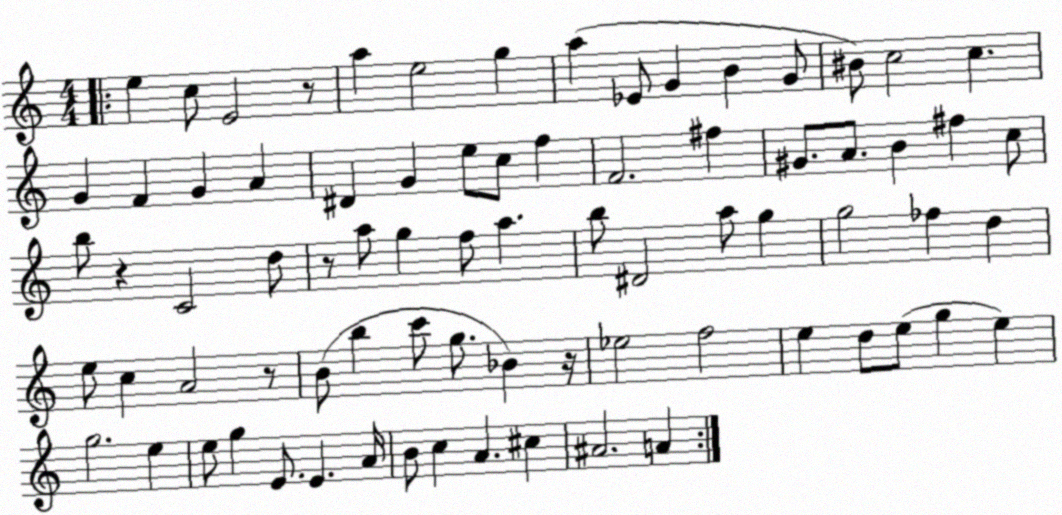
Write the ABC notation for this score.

X:1
T:
M:4/4
L:1/8
K:C
|: e2 c E4 z | a2 e4 g2 | (a2 _E G2 B2 G | ^B) c4 c3 |
G2 F2 G2 A2 | ^D2 G2 e c f2 | F6 ^f2 | ^G3/2 A3/2 B2 ^f2 c |
b z2 C4 d | z a g2 f a3 | b ^D4 a g2 | g4 _f2 d2 |
e c2 A4 z | (B b2 c' g3/2 _B2) z/2 | _e4 f4 | e2 d (e g2 e2) |
g6 e2 | e g2 E3/2 E3 A/2 | B c2 A3 ^c2 | ^A6 =A2 :|